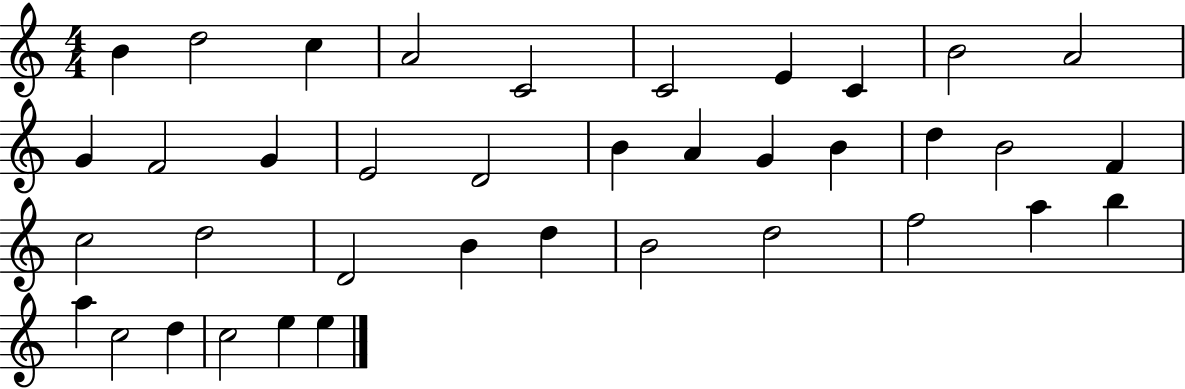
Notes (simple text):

B4/q D5/h C5/q A4/h C4/h C4/h E4/q C4/q B4/h A4/h G4/q F4/h G4/q E4/h D4/h B4/q A4/q G4/q B4/q D5/q B4/h F4/q C5/h D5/h D4/h B4/q D5/q B4/h D5/h F5/h A5/q B5/q A5/q C5/h D5/q C5/h E5/q E5/q